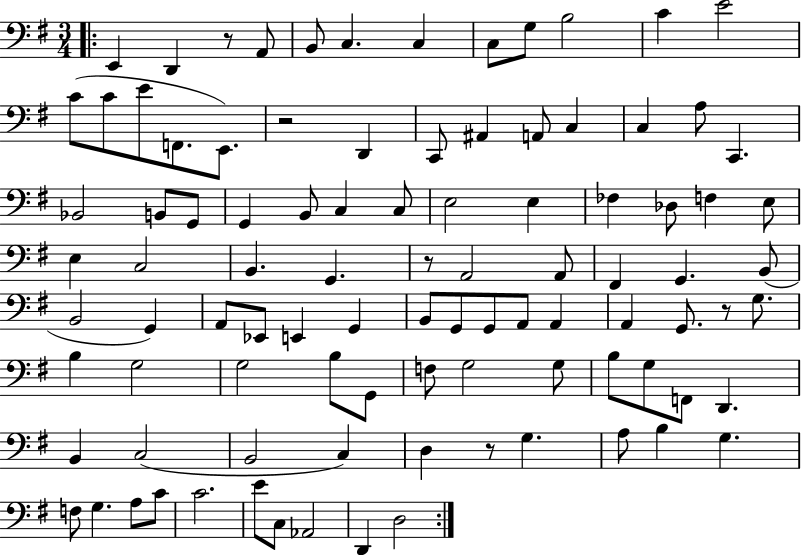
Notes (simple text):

E2/q D2/q R/e A2/e B2/e C3/q. C3/q C3/e G3/e B3/h C4/q E4/h C4/e C4/e E4/e F2/e. E2/e. R/h D2/q C2/e A#2/q A2/e C3/q C3/q A3/e C2/q. Bb2/h B2/e G2/e G2/q B2/e C3/q C3/e E3/h E3/q Fb3/q Db3/e F3/q E3/e E3/q C3/h B2/q. G2/q. R/e A2/h A2/e F#2/q G2/q. B2/e B2/h G2/q A2/e Eb2/e E2/q G2/q B2/e G2/e G2/e A2/e A2/q A2/q G2/e. R/e G3/e. B3/q G3/h G3/h B3/e G2/e F3/e G3/h G3/e B3/e G3/e F2/e D2/q. B2/q C3/h B2/h C3/q D3/q R/e G3/q. A3/e B3/q G3/q. F3/e G3/q. A3/e C4/e C4/h. E4/e C3/e Ab2/h D2/q D3/h